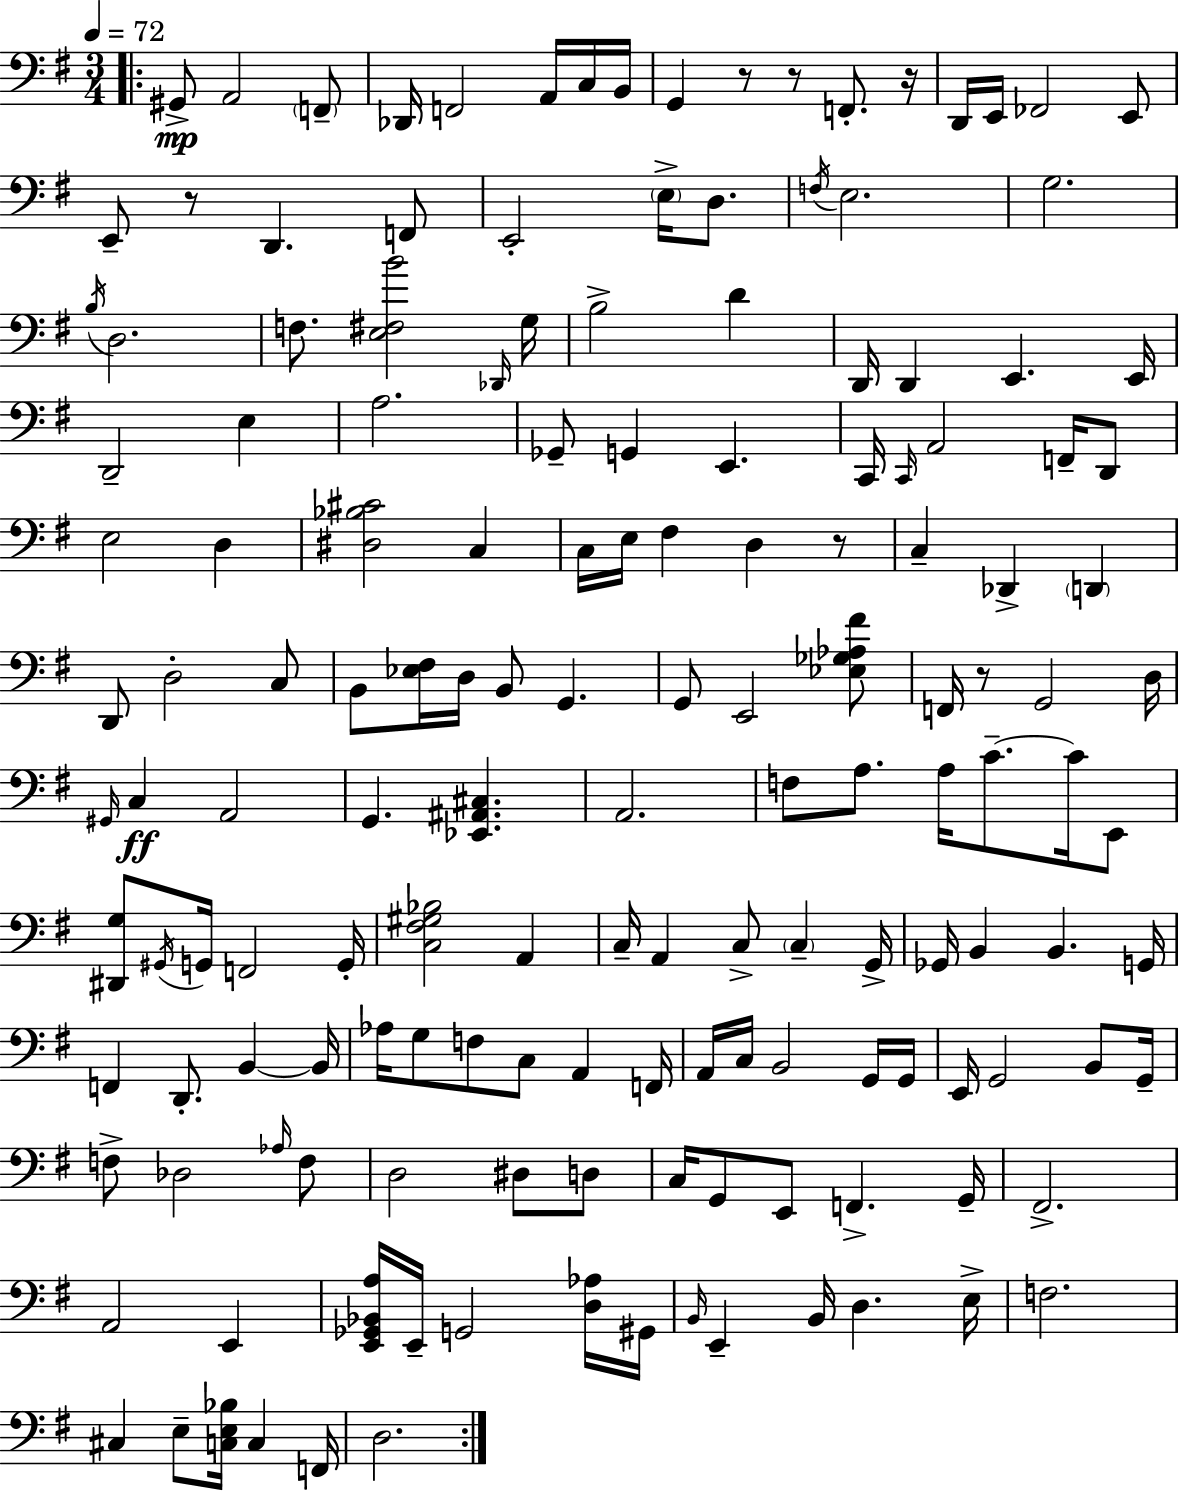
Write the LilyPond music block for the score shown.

{
  \clef bass
  \numericTimeSignature
  \time 3/4
  \key g \major
  \tempo 4 = 72
  \repeat volta 2 { \bar ".|:" gis,8->\mp a,2 \parenthesize f,8-- | des,16 f,2 a,16 c16 b,16 | g,4 r8 r8 f,8.-. r16 | d,16 e,16 fes,2 e,8 | \break e,8-- r8 d,4. f,8 | e,2-. \parenthesize e16-> d8. | \acciaccatura { f16 } e2. | g2. | \break \acciaccatura { b16 } d2. | f8. <e fis b'>2 \grace { des,16 } g16 | b2-> d'4 | d,16 d,4 e,4. e,16 | \break d,2-- e4 | a2. | ges,8-- g,4 e,4. | c,16 \grace { c,16 } a,2 f,16-- d,8 | \break e2 d4 | <dis bes cis'>2 c4 | c16 e16 fis4 d4 r8 | c4-- des,4-> \parenthesize d,4 | \break d,8 d2-. c8 | b,8 <ees fis>16 d16 b,8 g,4. | g,8 e,2 <ees ges aes fis'>8 | f,16 r8 g,2 d16 | \break \grace { gis,16 } c4\ff a,2 | g,4. <ees, ais, cis>4. | a,2. | f8 a8. a16 c'8.--~ c'16 e,8 | \break <dis, g>8 \acciaccatura { gis,16 } g,16 f,2 g,16-. | <c fis gis bes>2 a,4 | c16-- a,4 c8-> \parenthesize c4-- g,16-> | ges,16 b,4 b,4. g,16 | \break f,4 d,8.-. b,4~ b,16 | aes16 g8 f8 c8 a,4 f,16 | a,16 c16 b,2 g,16 g,16 | e,16 g,2 b,8 g,16-- | \break f8-> des2 \grace { aes16 } f8 | d2 dis8 d8 | c16 g,8 e,8 f,4.-> g,16-- | fis,2.-> | \break a,2 e,4 | <e, ges, bes, a>16 e,16-- g,2 <d aes>16 gis,16 | \grace { b,16 } e,4-- b,16 d4. e16-> | f2. | \break cis4 e8-- <c e bes>16 c4 f,16 | d2. | }
}